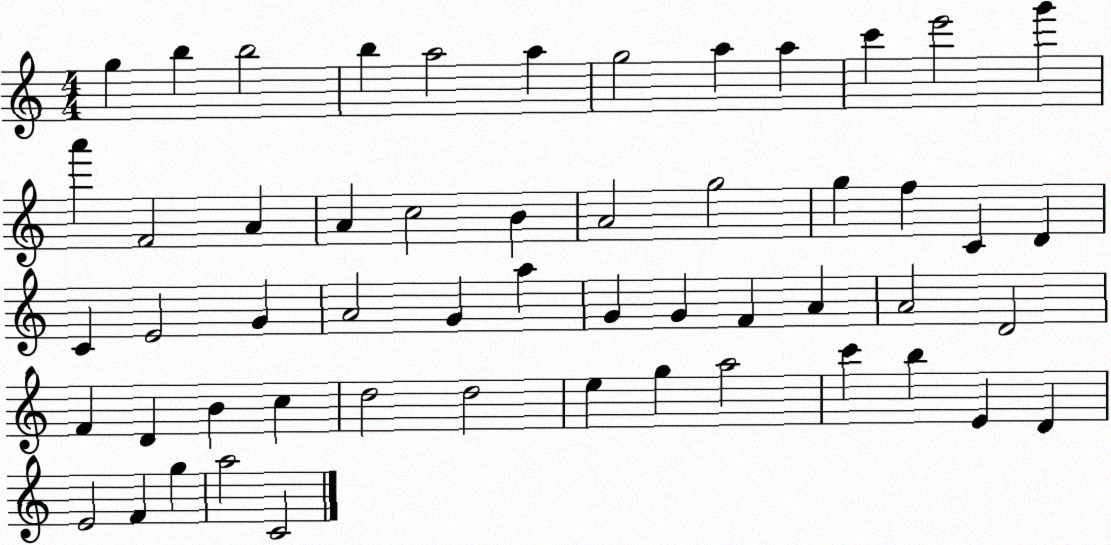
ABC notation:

X:1
T:
M:4/4
L:1/8
K:C
g2 b2 b4 | b2 a4 a2 | g4 a2 a2 | c'2 e'4 g'2 |
a'2 F4 A2 | A2 c4 B2 | A4 g4 | g2 f2 C2 D2 |
C2 E4 G2 | A4 G2 a2 | G2 G2 F2 A2 | A4 D4 |
F2 D2 B2 c2 | d4 d4 | e2 g2 a4 | c'2 b2 E2 D2 |
E4 F2 g2 | a4 C4 |]